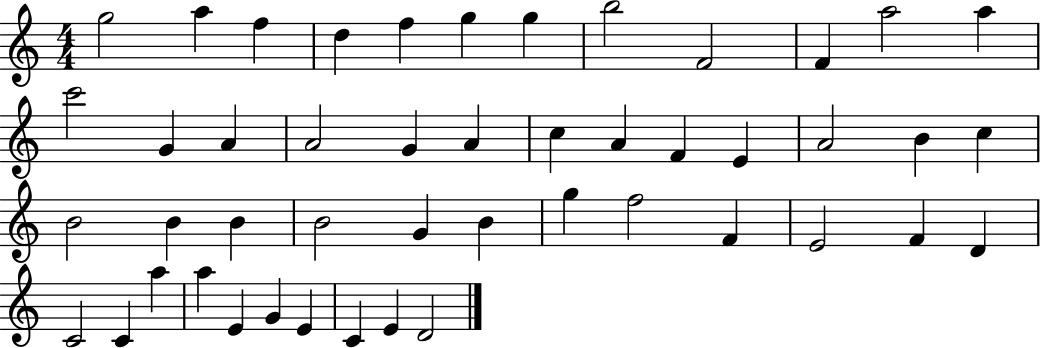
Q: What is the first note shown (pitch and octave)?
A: G5